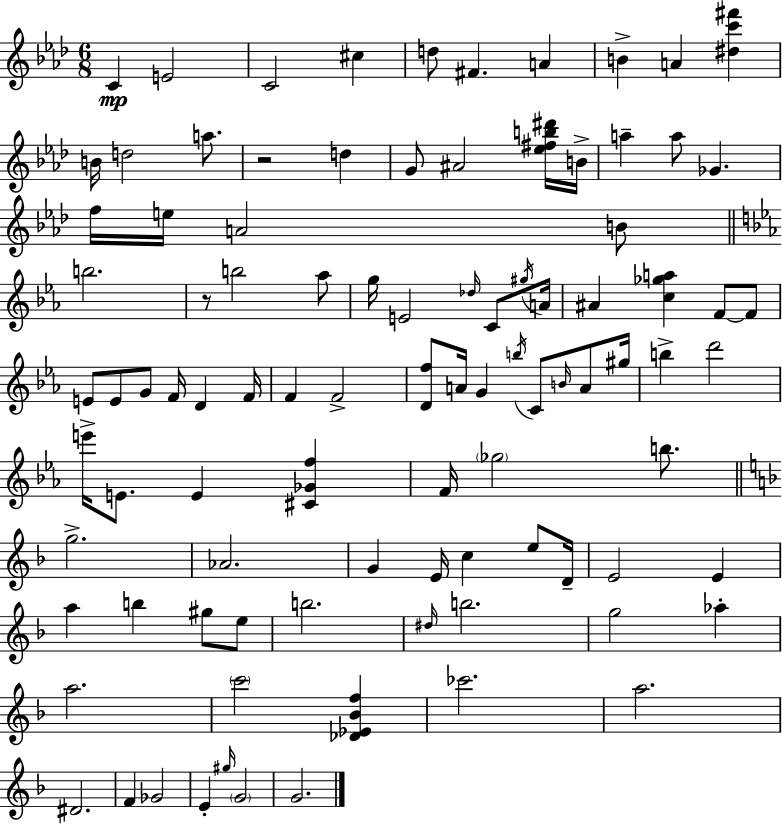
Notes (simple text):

C4/q E4/h C4/h C#5/q D5/e F#4/q. A4/q B4/q A4/q [D#5,C6,F#6]/q B4/s D5/h A5/e. R/h D5/q G4/e A#4/h [Eb5,F#5,B5,D#6]/s B4/s A5/q A5/e Gb4/q. F5/s E5/s A4/h B4/e B5/h. R/e B5/h Ab5/e G5/s E4/h {Db5/s} C4/e {G#5/s} A4/s A#4/q [C5,Gb5,A5]/q F4/e F4/e E4/e E4/e G4/e F4/s D4/q F4/s F4/q F4/h [D4,F5]/e A4/s G4/q {B5/s} C4/e {B4/s} A4/e G#5/s B5/q D6/h E6/s E4/e. E4/q [C#4,Gb4,F5]/q F4/s Gb5/h B5/e. G5/h. Ab4/h. G4/q E4/s C5/q E5/e D4/s E4/h E4/q A5/q B5/q G#5/e E5/e B5/h. {D#5/s} B5/h. G5/h Ab5/q A5/h. C6/h [Db4,Eb4,Bb4,F5]/q Cb6/h. A5/h. D#4/h. F4/q Gb4/h E4/q {G#5/s} G4/h G4/h.